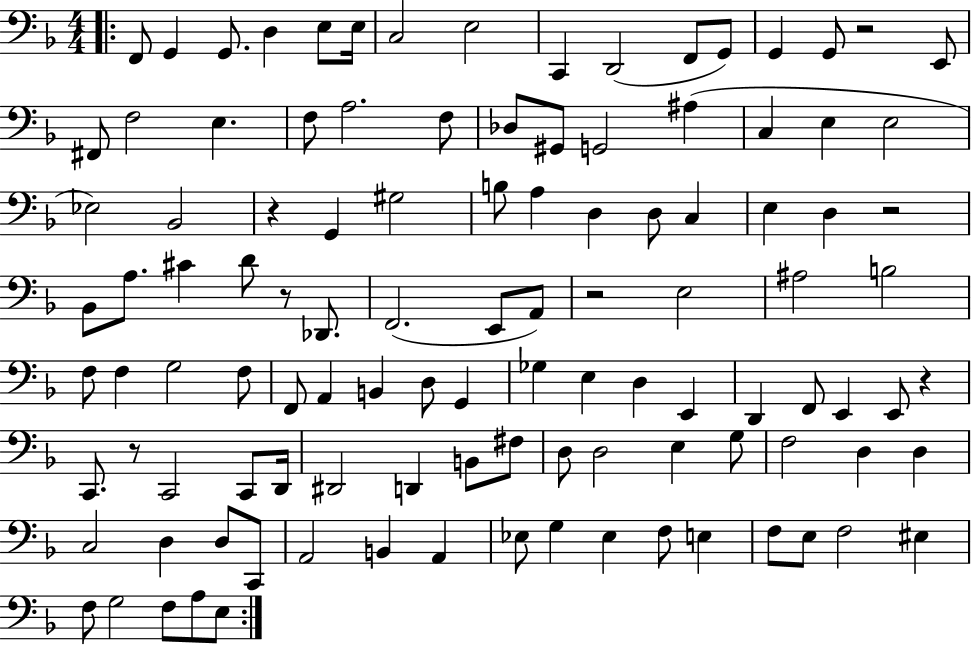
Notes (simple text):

F2/e G2/q G2/e. D3/q E3/e E3/s C3/h E3/h C2/q D2/h F2/e G2/e G2/q G2/e R/h E2/e F#2/e F3/h E3/q. F3/e A3/h. F3/e Db3/e G#2/e G2/h A#3/q C3/q E3/q E3/h Eb3/h Bb2/h R/q G2/q G#3/h B3/e A3/q D3/q D3/e C3/q E3/q D3/q R/h Bb2/e A3/e. C#4/q D4/e R/e Db2/e. F2/h. E2/e A2/e R/h E3/h A#3/h B3/h F3/e F3/q G3/h F3/e F2/e A2/q B2/q D3/e G2/q Gb3/q E3/q D3/q E2/q D2/q F2/e E2/q E2/e R/q C2/e. R/e C2/h C2/e D2/s D#2/h D2/q B2/e F#3/e D3/e D3/h E3/q G3/e F3/h D3/q D3/q C3/h D3/q D3/e C2/e A2/h B2/q A2/q Eb3/e G3/q Eb3/q F3/e E3/q F3/e E3/e F3/h E#3/q F3/e G3/h F3/e A3/e E3/e